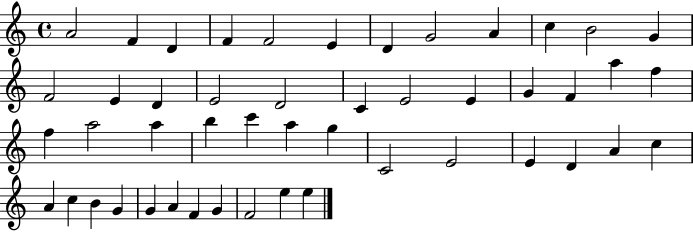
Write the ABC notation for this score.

X:1
T:
M:C
L:1/8
K:C
A4 F2 D2 | F2 F4 E2 | D2 G4 A2 | c2 B4 G2 |
F4 E2 D2 | E4 D4 | C2 E4 E2 | G2 F2 a2 f2 |
f2 a4 a2 | b2 c'2 a2 g2 | C4 E4 | E2 D2 A2 c2 |
A2 c2 B2 G2 | G2 A2 F2 G2 | F4 e2 e2 |]